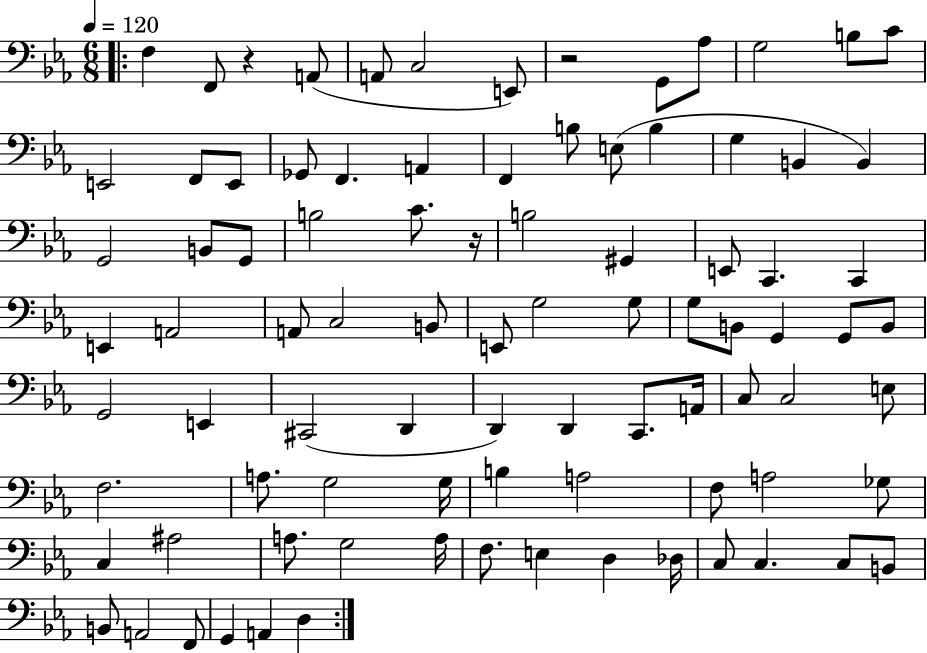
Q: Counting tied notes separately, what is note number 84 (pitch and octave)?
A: G2